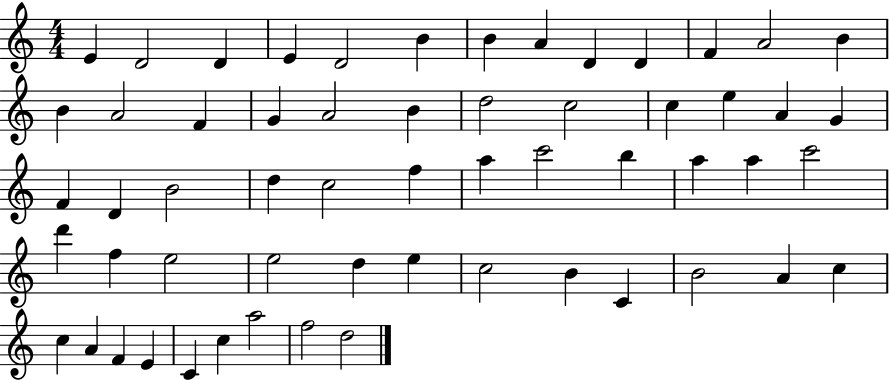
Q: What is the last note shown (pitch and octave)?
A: D5